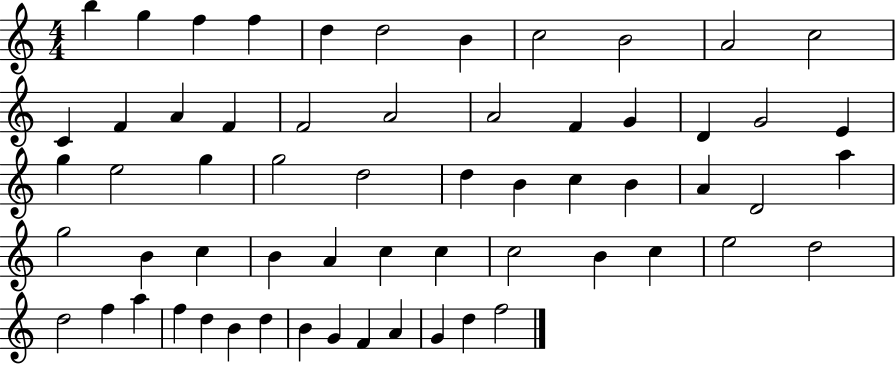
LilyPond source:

{
  \clef treble
  \numericTimeSignature
  \time 4/4
  \key c \major
  b''4 g''4 f''4 f''4 | d''4 d''2 b'4 | c''2 b'2 | a'2 c''2 | \break c'4 f'4 a'4 f'4 | f'2 a'2 | a'2 f'4 g'4 | d'4 g'2 e'4 | \break g''4 e''2 g''4 | g''2 d''2 | d''4 b'4 c''4 b'4 | a'4 d'2 a''4 | \break g''2 b'4 c''4 | b'4 a'4 c''4 c''4 | c''2 b'4 c''4 | e''2 d''2 | \break d''2 f''4 a''4 | f''4 d''4 b'4 d''4 | b'4 g'4 f'4 a'4 | g'4 d''4 f''2 | \break \bar "|."
}